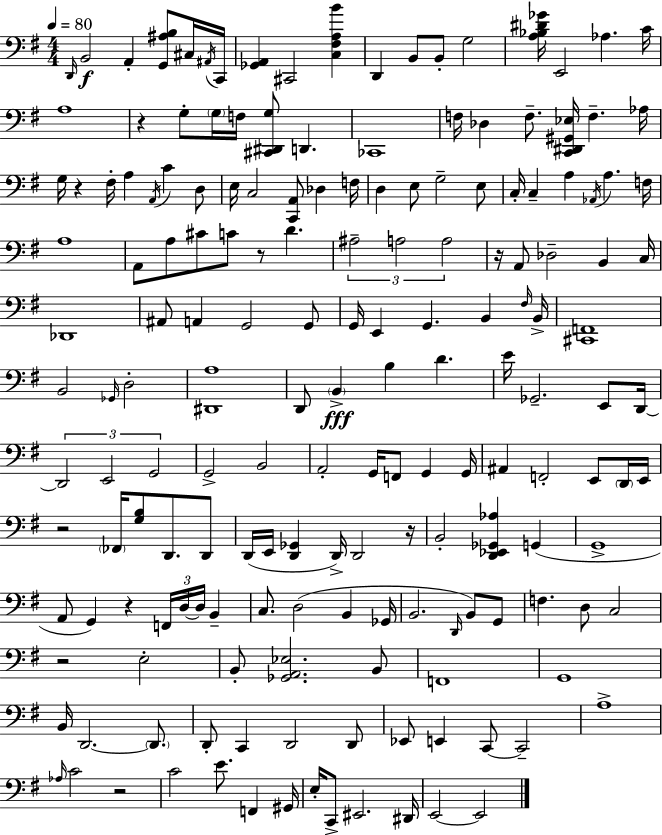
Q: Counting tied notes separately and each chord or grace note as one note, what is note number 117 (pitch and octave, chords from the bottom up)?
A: G2